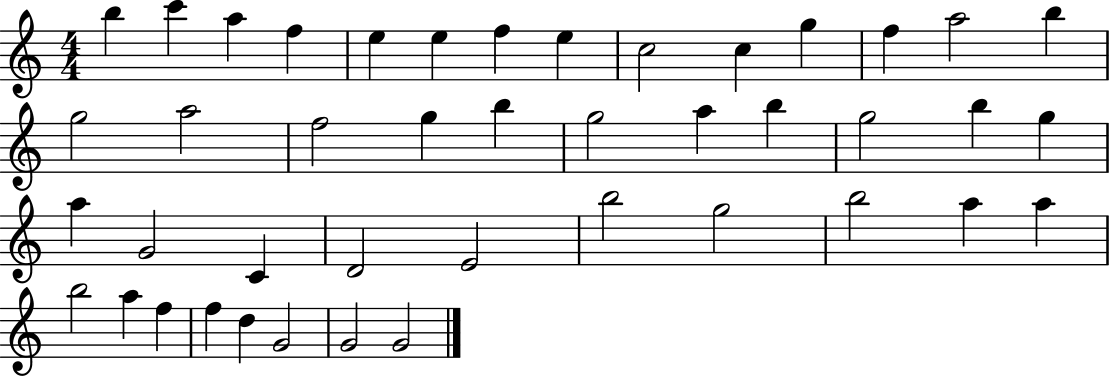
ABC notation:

X:1
T:
M:4/4
L:1/8
K:C
b2 c'2 a2 f2 | e2 e2 f2 e2 | c4 c2 g2 | f2 a4 b2 |
g4 a4 | f4 g2 b2 | g4 a2 b2 | g4 b2 g2 |
a2 G4 C2 | D4 E4 | b4 g4 | b4 a2 a2 |
b4 a2 f2 | f2 d2 G4 | G4 G4 |]